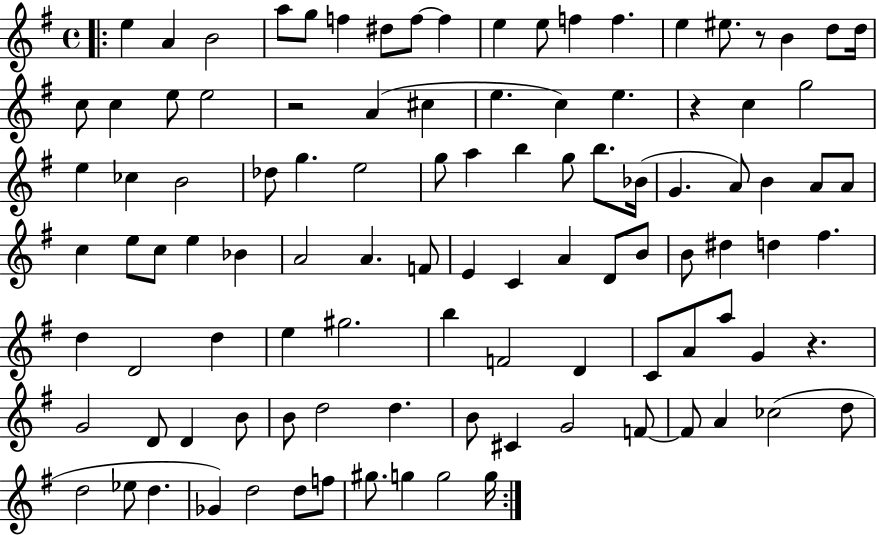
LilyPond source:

{
  \clef treble
  \time 4/4
  \defaultTimeSignature
  \key g \major
  \repeat volta 2 { \bar ".|:" e''4 a'4 b'2 | a''8 g''8 f''4 dis''8 f''8~ f''4 | e''4 e''8 f''4 f''4. | e''4 eis''8. r8 b'4 d''8 d''16 | \break c''8 c''4 e''8 e''2 | r2 a'4( cis''4 | e''4. c''4) e''4. | r4 c''4 g''2 | \break e''4 ces''4 b'2 | des''8 g''4. e''2 | g''8 a''4 b''4 g''8 b''8. bes'16( | g'4. a'8) b'4 a'8 a'8 | \break c''4 e''8 c''8 e''4 bes'4 | a'2 a'4. f'8 | e'4 c'4 a'4 d'8 b'8 | b'8 dis''4 d''4 fis''4. | \break d''4 d'2 d''4 | e''4 gis''2. | b''4 f'2 d'4 | c'8 a'8 a''8 g'4 r4. | \break g'2 d'8 d'4 b'8 | b'8 d''2 d''4. | b'8 cis'4 g'2 f'8~ | f'8 a'4 ces''2( d''8 | \break d''2 ees''8 d''4. | ges'4) d''2 d''8 f''8 | gis''8. g''4 g''2 g''16 | }
}